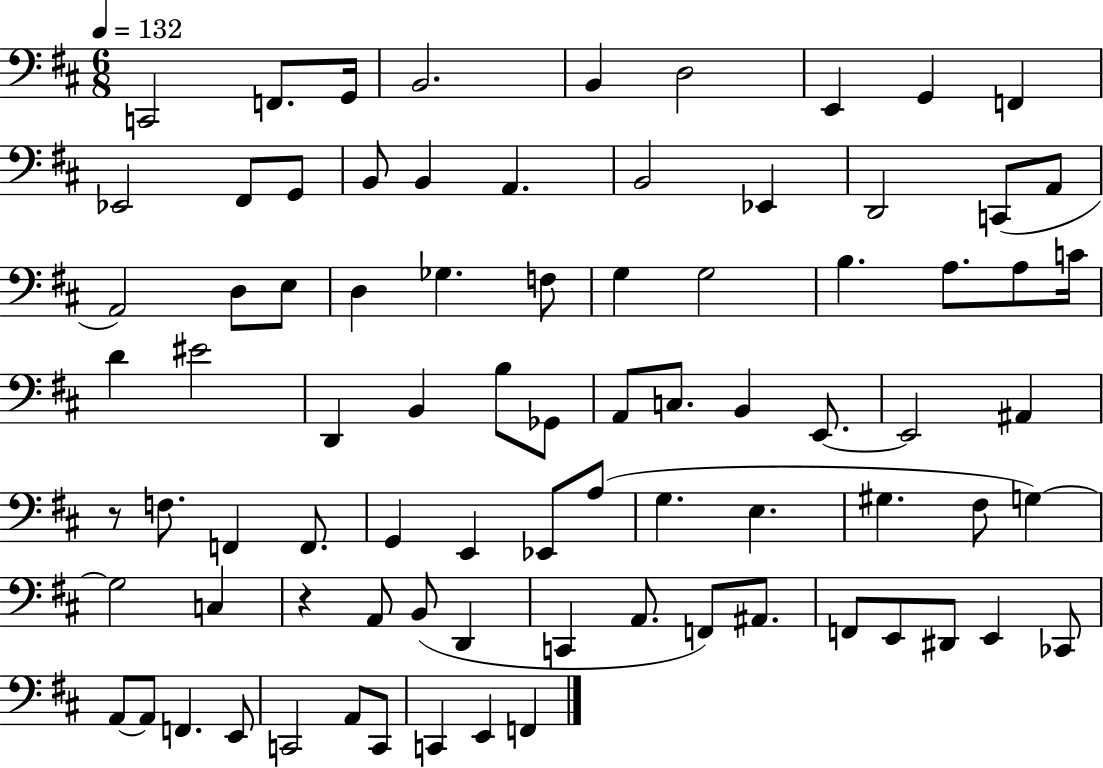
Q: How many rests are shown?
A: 2